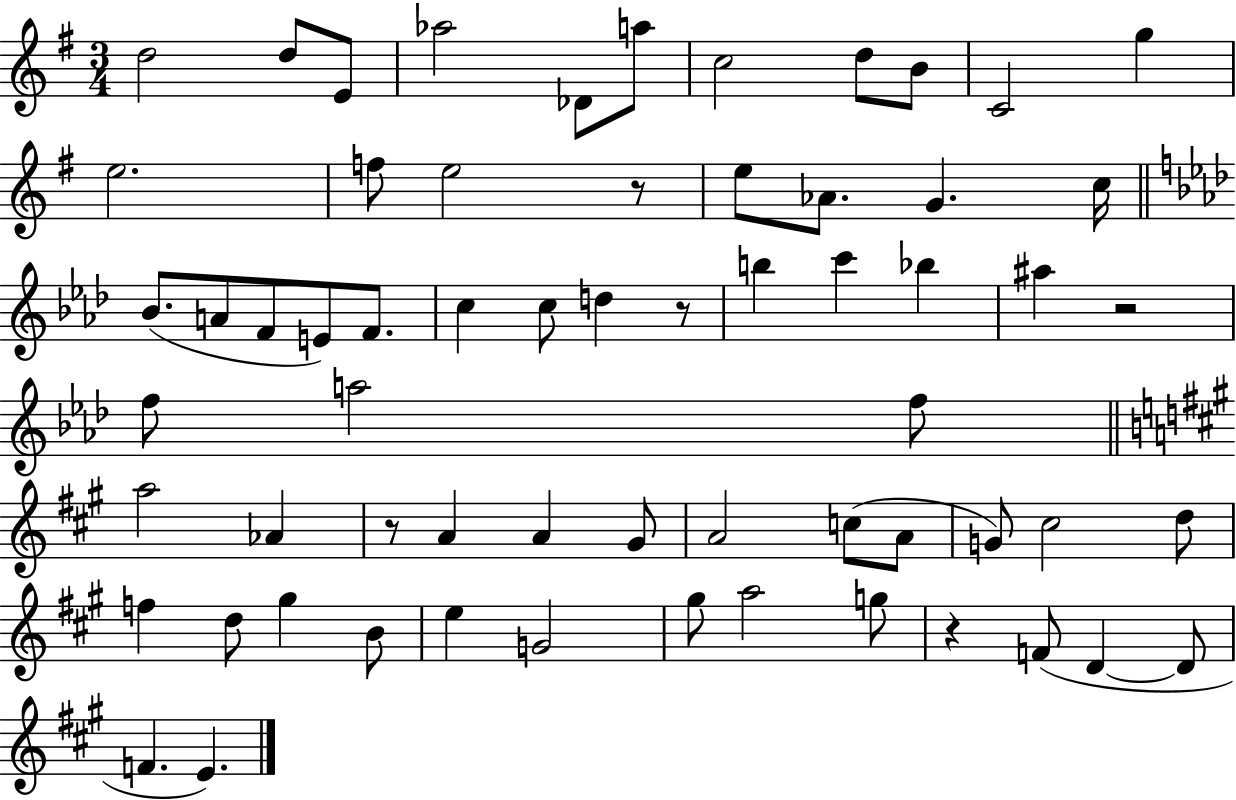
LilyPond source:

{
  \clef treble
  \numericTimeSignature
  \time 3/4
  \key g \major
  d''2 d''8 e'8 | aes''2 des'8 a''8 | c''2 d''8 b'8 | c'2 g''4 | \break e''2. | f''8 e''2 r8 | e''8 aes'8. g'4. c''16 | \bar "||" \break \key f \minor bes'8.( a'8 f'8 e'8) f'8. | c''4 c''8 d''4 r8 | b''4 c'''4 bes''4 | ais''4 r2 | \break f''8 a''2 f''8 | \bar "||" \break \key a \major a''2 aes'4 | r8 a'4 a'4 gis'8 | a'2 c''8( a'8 | g'8) cis''2 d''8 | \break f''4 d''8 gis''4 b'8 | e''4 g'2 | gis''8 a''2 g''8 | r4 f'8( d'4~ d'8 | \break f'4. e'4.) | \bar "|."
}